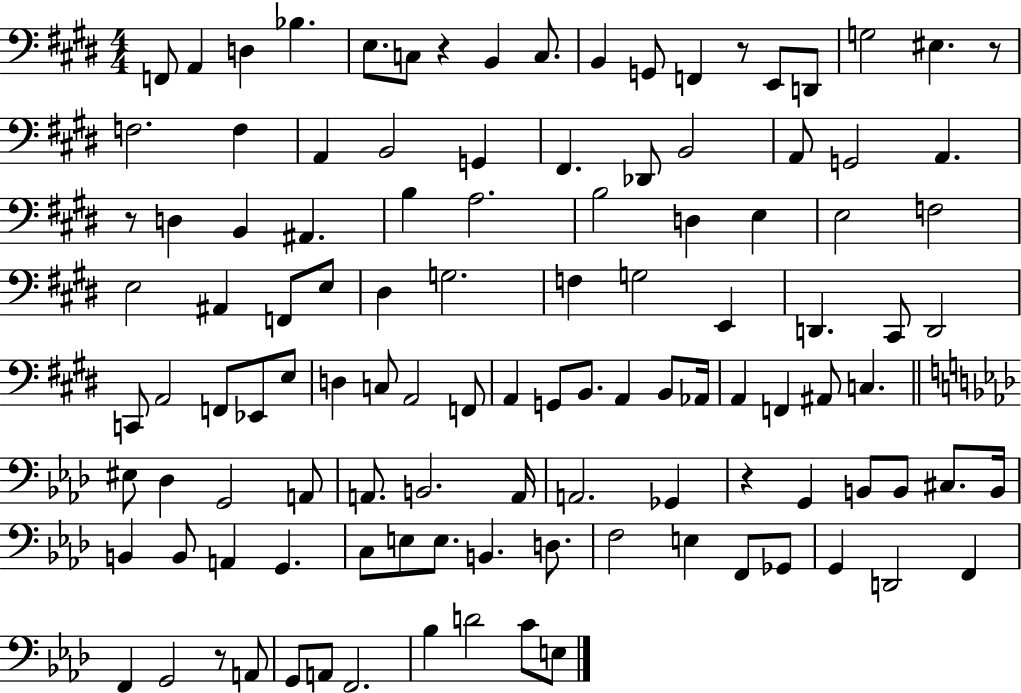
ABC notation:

X:1
T:
M:4/4
L:1/8
K:E clef=bass
=F,, A,,2 =D,2 _B,3 | E,3/2 =C, z2 B,,2 =C,3/2 | B,,2 =G,, =F,,2 z E,, =D,, | =G,4 ^E,3 z |
=F,6 =F,2 | A,,2 B,,4 =G,,2 | F,,3 _D,, B,,4 | A,, =G,,4 A,,3 |
z =D,2 B,,2 ^A,,3 | B,2 A,6 | B,4 =D,2 E,2 | E,4 =F,4 |
E,4 ^A,,2 =F,, E, | D,2 =G,6 | =F,2 =G,4 E,,2 | =D,,3 C,, =D,,4 |
=C,, A,,4 =F,, _E,, =E, | =D,2 =C, A,,4 =F,, | A,,2 =G,, B,,3/2 A,,2 B,, _A,,/2 | A,,2 =F,,2 ^A,, =C,3 ||
K:Ab clef=bass
^E, D,2 G,,4 =A,, | =A,,3/2 =B,,6 =A,,/2 | =A,,6 _G,,2 | z2 G,,2 =B,, =B,, ^C,3/2 =B,,/2 |
=B,,2 =B,, =A,,2 G,,3 | C, =E, =E,3/2 =B,,3 =D,3/2 | F,4 =E,2 F,, _G,, | G,,2 =D,,4 F,,2 |
F,,2 G,,4 z =A,, | G,, =A,, F,,6 | B,2 =D4 C =E, |]